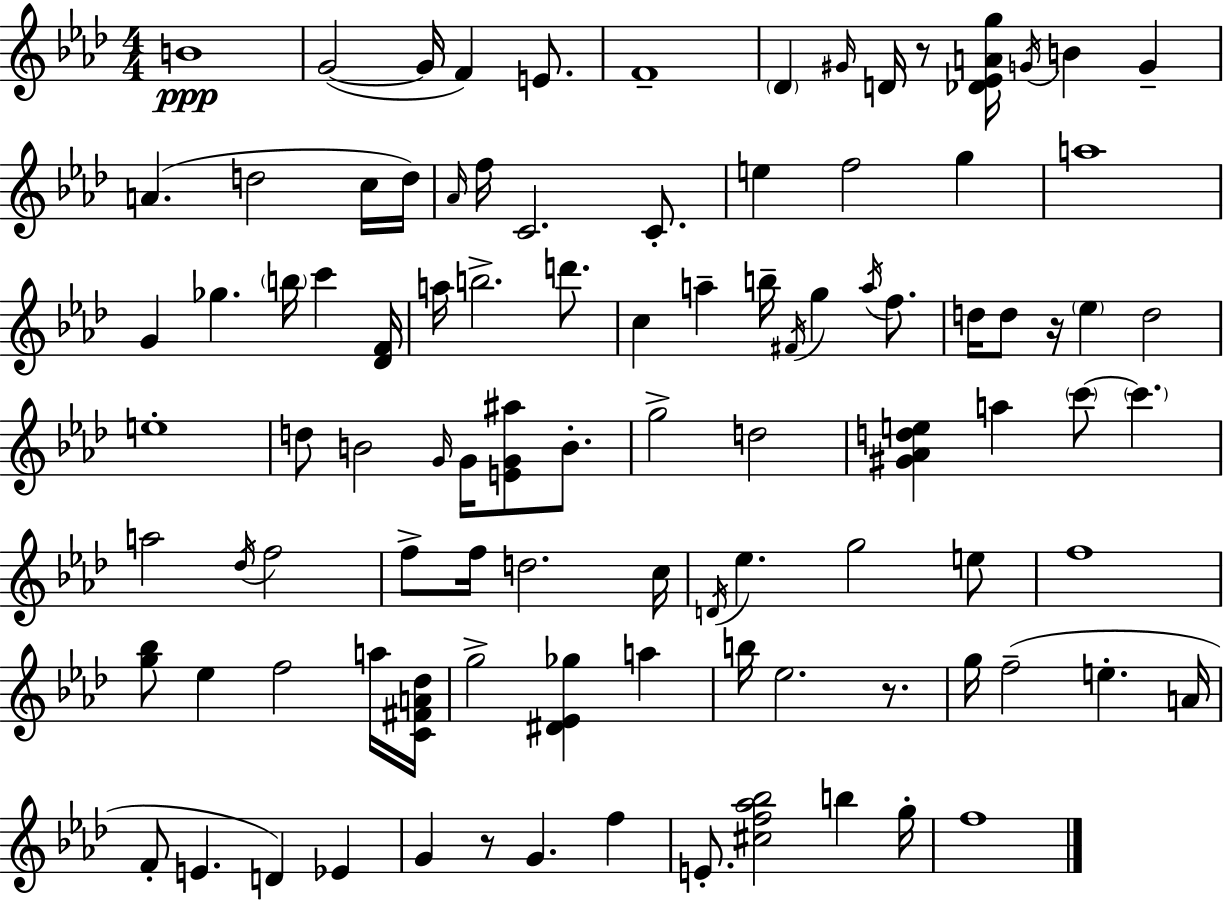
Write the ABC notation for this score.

X:1
T:
M:4/4
L:1/8
K:Ab
!ppp!=B8 | (G4- G/2 F2) =E3/2 | !tenuto!F8 | D2 {^G/2} =D/2 z [_DE=A=g]/2 {/=G/2} =B2 !tenuto!=G2 |
(=A3 =d4 c/2 =d/2) | {A/2} f/2 C6 .C3/2 | =e2 f4 g2 | =a8 |
G2 _g3 =b/2 c'2 [DF]/2 | =a/2 !accent!=b6 =d'3/2 | c2 !tenuto!=a2 !tenuto!=b/2 {/^F/2} g2 {/=a/2} =f3/2 | =d/2 =d z/2 e2 =d4 |
.=e8 | =d =B4 {G/2} G/2 [=EG^a] .=B3/2 | !accent!g4 =d4 | [^GA=d=e]2 =a2 c'- c'3 |
=a4 {/d/2} f4 | !accent!f f/2 =d6 c/2 | {/=D/2} e3 g4 =e | f8 |
[gb] e2 f4 =a/2 [C^F=Ad]/2 | !accent!g4 [^DE_g]2 =a2 | =b/2 e6 z3/2 | g/2 (!tenuto!f4 .=e3 =A/2 |
.F =E3 =D2) _E2 | G2 z G3 f2 | .=E3/2 [^cfab]4 =b2 .g/2 | f8 |]